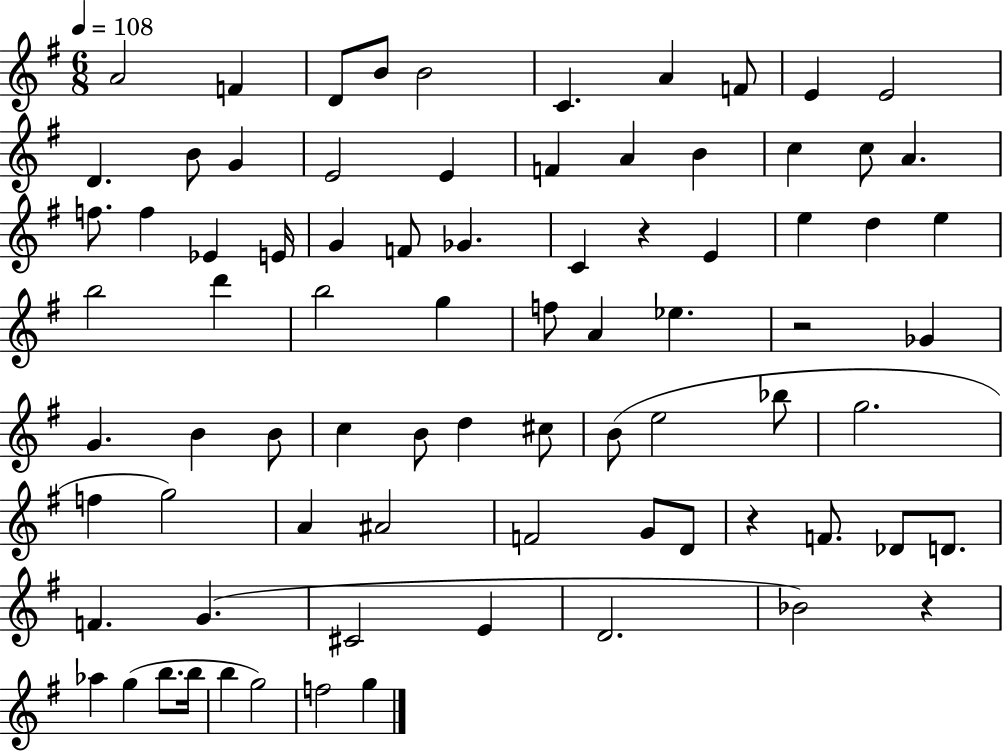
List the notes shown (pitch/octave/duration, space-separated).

A4/h F4/q D4/e B4/e B4/h C4/q. A4/q F4/e E4/q E4/h D4/q. B4/e G4/q E4/h E4/q F4/q A4/q B4/q C5/q C5/e A4/q. F5/e. F5/q Eb4/q E4/s G4/q F4/e Gb4/q. C4/q R/q E4/q E5/q D5/q E5/q B5/h D6/q B5/h G5/q F5/e A4/q Eb5/q. R/h Gb4/q G4/q. B4/q B4/e C5/q B4/e D5/q C#5/e B4/e E5/h Bb5/e G5/h. F5/q G5/h A4/q A#4/h F4/h G4/e D4/e R/q F4/e. Db4/e D4/e. F4/q. G4/q. C#4/h E4/q D4/h. Bb4/h R/q Ab5/q G5/q B5/e. B5/s B5/q G5/h F5/h G5/q